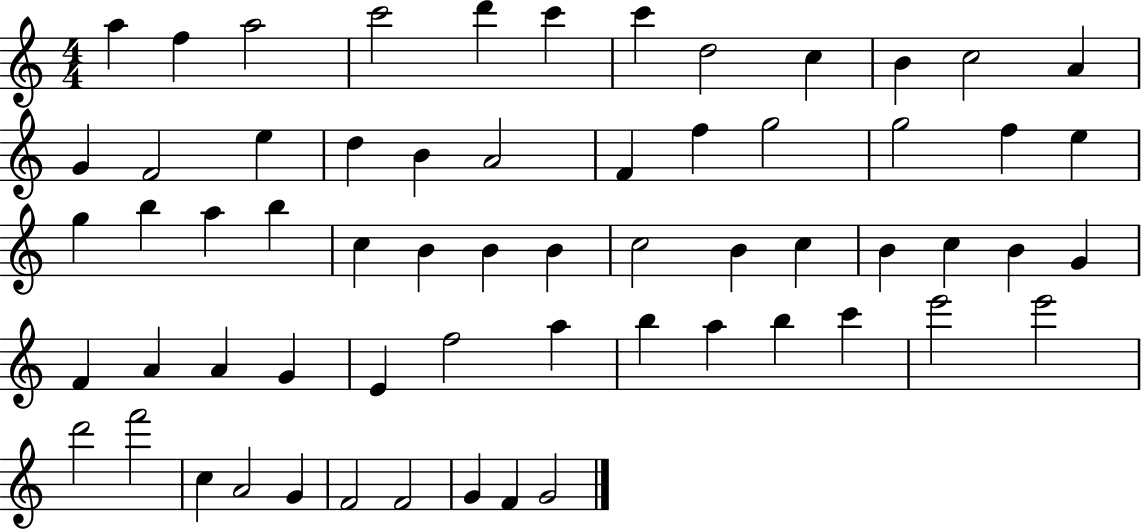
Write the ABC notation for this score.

X:1
T:
M:4/4
L:1/8
K:C
a2 f2 a4 | c'4 d'2 c'2 | c'2 d4 c2 | B2 c4 A2 |
G2 F4 e2 | d2 B2 A4 | F2 f2 g4 | g4 f2 e2 |
g2 b2 a2 b2 | c2 B2 B2 B2 | c4 B2 c2 | B2 c2 B2 G2 |
F2 A2 A2 G2 | E2 f4 a2 | b2 a2 b2 c'2 | e'4 e'4 |
d'4 f'4 | c2 A4 G2 | F4 F4 | G2 F2 G4 |]